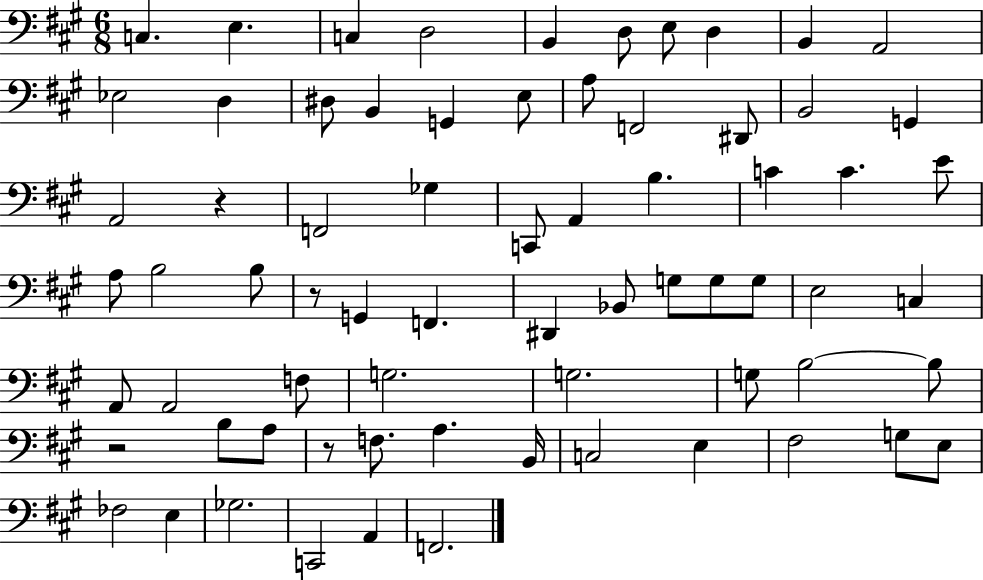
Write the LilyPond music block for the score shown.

{
  \clef bass
  \numericTimeSignature
  \time 6/8
  \key a \major
  c4. e4. | c4 d2 | b,4 d8 e8 d4 | b,4 a,2 | \break ees2 d4 | dis8 b,4 g,4 e8 | a8 f,2 dis,8 | b,2 g,4 | \break a,2 r4 | f,2 ges4 | c,8 a,4 b4. | c'4 c'4. e'8 | \break a8 b2 b8 | r8 g,4 f,4. | dis,4 bes,8 g8 g8 g8 | e2 c4 | \break a,8 a,2 f8 | g2. | g2. | g8 b2~ b8 | \break r2 b8 a8 | r8 f8. a4. b,16 | c2 e4 | fis2 g8 e8 | \break fes2 e4 | ges2. | c,2 a,4 | f,2. | \break \bar "|."
}